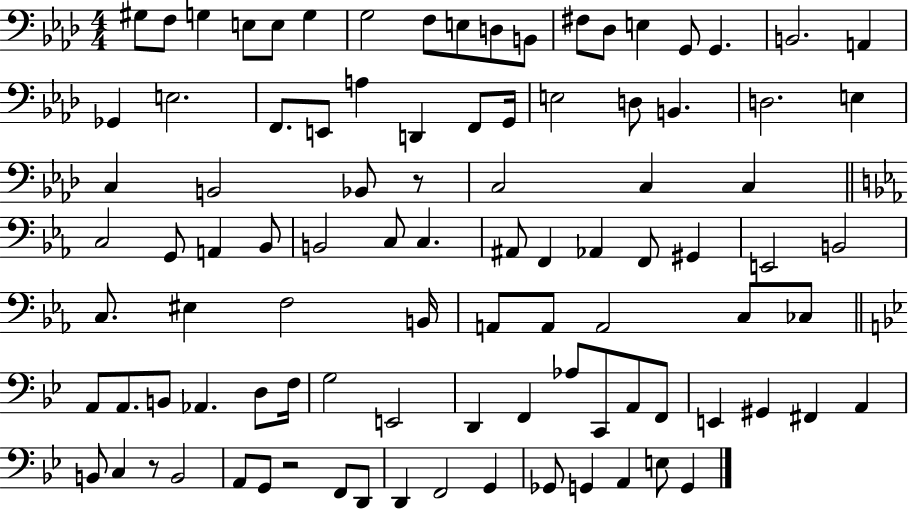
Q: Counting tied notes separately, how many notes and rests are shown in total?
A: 96